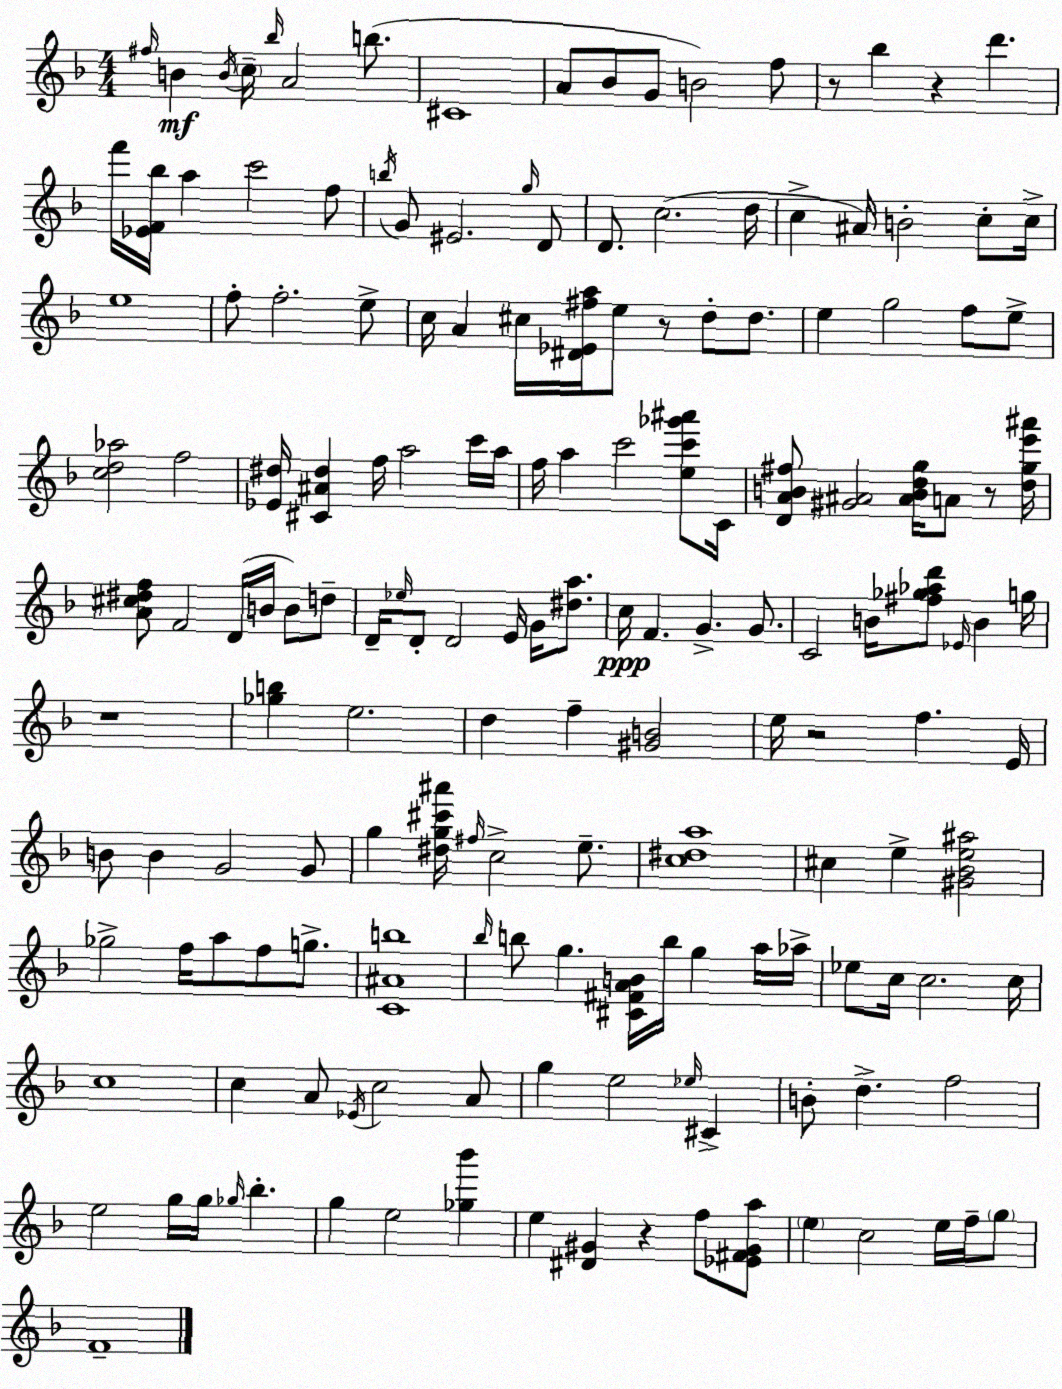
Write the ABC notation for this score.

X:1
T:
M:4/4
L:1/8
K:F
{^f/2} !mf!=B2 {/=B/2} !tenuto!c/2 {_b/2} A4 (=b3/2 | ^C8 | A B G =B4) f | z b2 z2 d'3 |
f'/2 [_EFb]/2 a2 c'4 f | {/=b/2} G ^E6 {g/2} D | D3/2 (c6 d/2 | !accent!c2 ^A/2) .=B4 .c !accent!c/2 |
e8 | .f .f6 !accent!e | c/2 A2 ^c/2 [^D_E^fa]/2 =e z .=d =d3/2 | e2 g4 f !accent!e |
[cd_a]4 f4 | [_E^d]/2 [^C^A^d]2 f/2 =a4 =c'/2 =a/2 | f/2 a2 c'4 [ec'_g'^a'] C/2 | [DA=B^f] [^G^A]4 [^A=Bd=g]/2 =A z [d=ge'^a']/2 |
[A^c^df] F4 (=D/2 =B/2 =B) !tenuto!=d | !tenuto!D/2 {_e/2} .D D4 =E/2 G/2 [^da]3/2 | !ppp!c/2 F3 !accent!G3 G3/2 | C4 =B/2 [^f_g_ad'] {_E/2} =B2 =g/2 |
z8 | [_g=b]2 e6 | d2 !tenuto!f2 [^G=B]4 | e/2 z4 f3 E/2 |
=B =B2 G4 G | g2 [^dg^c'^a']/2 {^f/2} !accent!=c4 !tenuto!e3/2 | [c^da]8 | ^c2 !accent!e2 [^GBe^a]4 |
!accent!_g4 f/2 a f !accent!=g3/2 | [C^A=b]8 | {b/2} =b g3 [^C^FA=B]/2 =b/2 g2 a/2 !accent!_a/2 | _e c/2 c6 c/2 |
c8 | c2 A {/_E/2} c4 A | g2 e4 {_e/2} !accent!^C2 | .=B !accent!d3 f4 |
e4 g/2 g/2 {_g/2} .b3 | g2 e4 [_gb']2 | e2 [^D^G]2 z2 f [_E^F^Ga] | e2 c4 e/2 !tenuto!f/2 g |
!tenuto!F8 |]